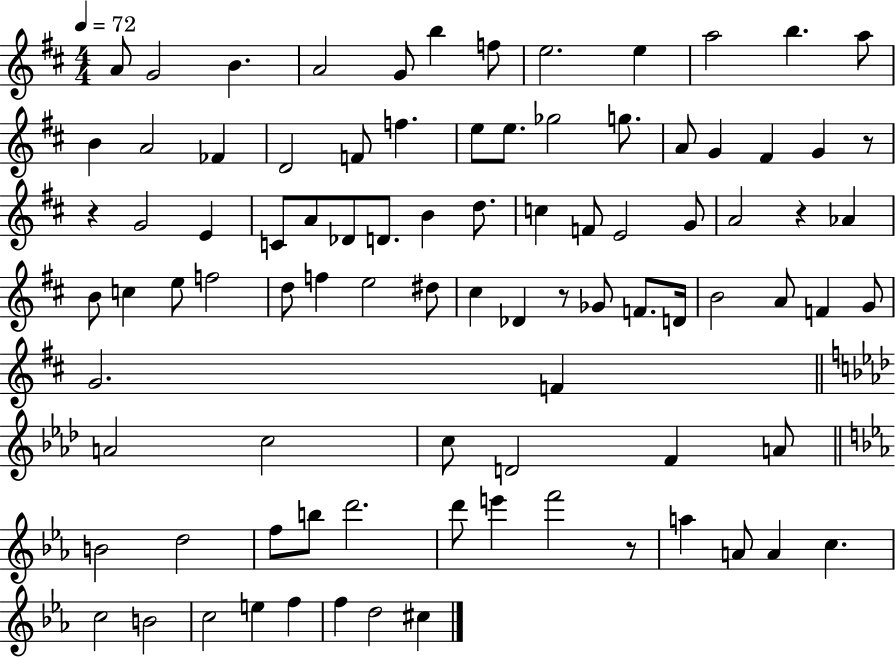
{
  \clef treble
  \numericTimeSignature
  \time 4/4
  \key d \major
  \tempo 4 = 72
  a'8 g'2 b'4. | a'2 g'8 b''4 f''8 | e''2. e''4 | a''2 b''4. a''8 | \break b'4 a'2 fes'4 | d'2 f'8 f''4. | e''8 e''8. ges''2 g''8. | a'8 g'4 fis'4 g'4 r8 | \break r4 g'2 e'4 | c'8 a'8 des'8 d'8. b'4 d''8. | c''4 f'8 e'2 g'8 | a'2 r4 aes'4 | \break b'8 c''4 e''8 f''2 | d''8 f''4 e''2 dis''8 | cis''4 des'4 r8 ges'8 f'8. d'16 | b'2 a'8 f'4 g'8 | \break g'2. f'4 | \bar "||" \break \key f \minor a'2 c''2 | c''8 d'2 f'4 a'8 | \bar "||" \break \key ees \major b'2 d''2 | f''8 b''8 d'''2. | d'''8 e'''4 f'''2 r8 | a''4 a'8 a'4 c''4. | \break c''2 b'2 | c''2 e''4 f''4 | f''4 d''2 cis''4 | \bar "|."
}